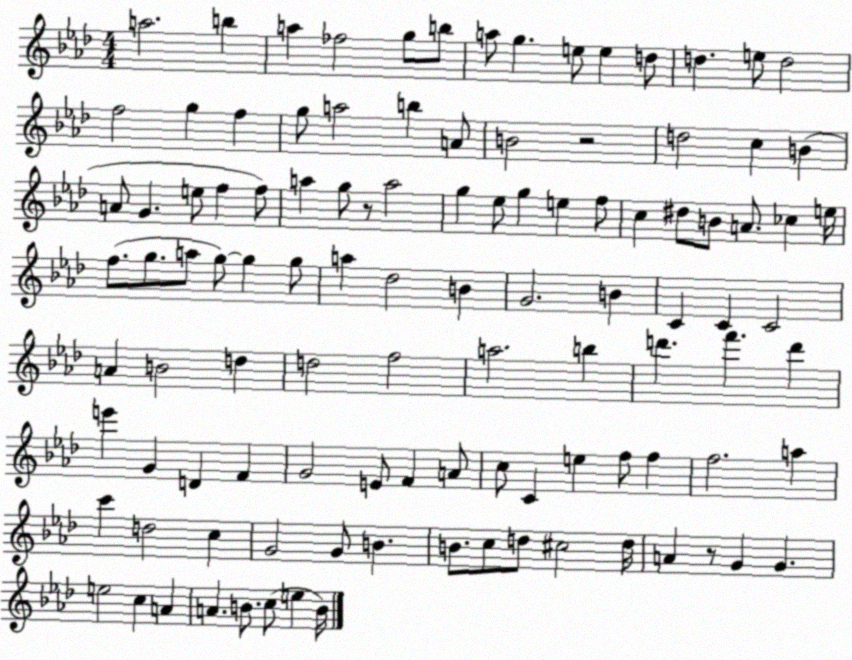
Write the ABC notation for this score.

X:1
T:
M:4/4
L:1/8
K:Ab
=a6 =b2 | =a2 _f4 g =b | =a g3 =e =e2 =d | =d3 =e =d4 |
f4 g2 f2 | g =a4 =b2 =A | =B4 z4 | =d4 c2 (=B2 |
=A G3 =e f2 f) | =a2 g z =a4 | g2 e g2 =e2 f | c2 ^d =B =A3/2 _c2 =e/2 |
(f3/2 g3/2 =a g-) g2 g | =a2 d4 =B2 | G6 =B2 | C2 C2 C4 |
=A2 =B4 =d2 | =d4 f4 | =a6 =b2 | =d'3 f'3 =d'2 |
=e'2 G2 =D2 F2 | G4 =E F2 =A | c C2 =e2 f f2 | f6 =a2 |
c'2 =d4 c2 | G4 G =B3 | =B3/2 c =d ^c4 =d/2 | =A2 z G2 G3 |
=e4 c2 =A2 | =A3 =B3/2 (c =e2 =B/2) |]